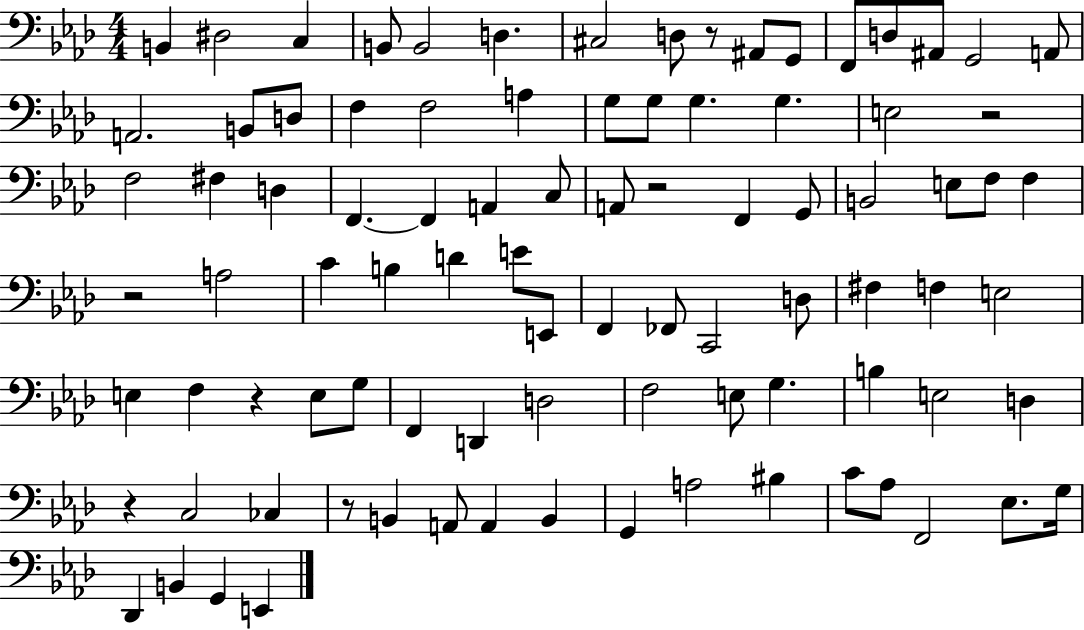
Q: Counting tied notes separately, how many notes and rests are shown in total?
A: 91